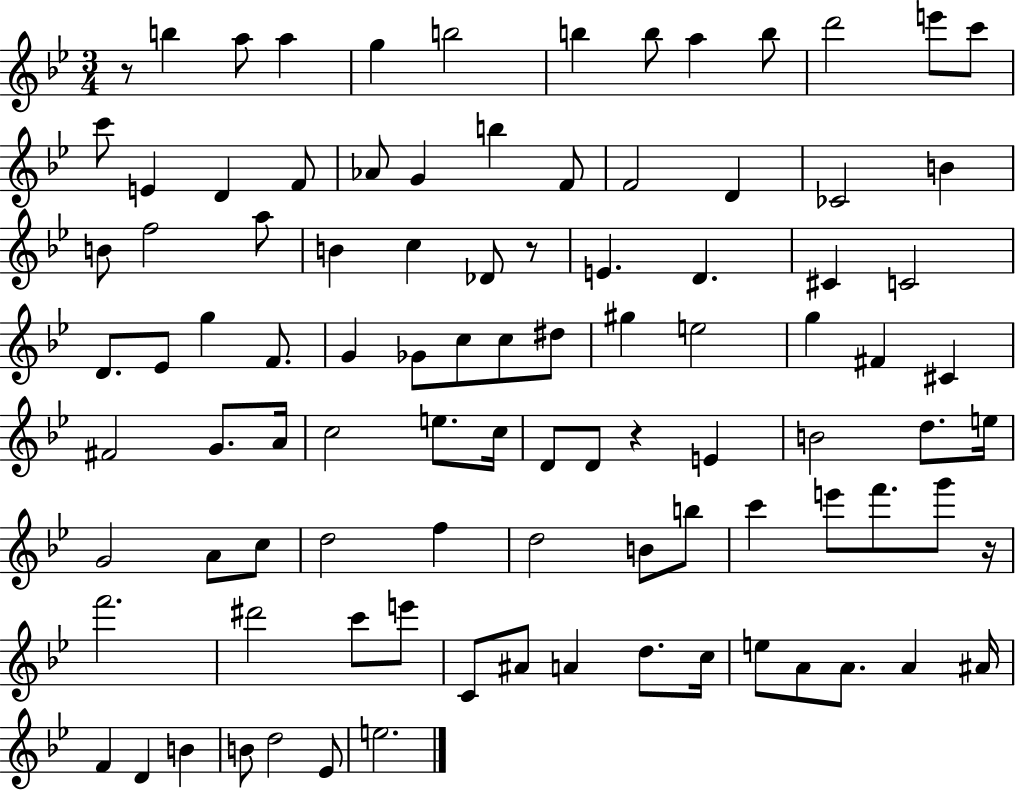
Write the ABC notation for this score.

X:1
T:
M:3/4
L:1/8
K:Bb
z =b2 a a2 | g2 =b4 | =b2 =b a2 =b | d'4 =e' c' |
c' =E2 D2 F | _A G2 =b2 F | F4 D2 | _C4 =B2 |
=B f4 a | =B2 c2 _D z | =E3 D3 | ^C2 =C4 |
D3/2 E g2 F3/2 | G2 _G c c ^d | ^g2 =e4 | g2 ^F2 ^C2 |
^F4 G3/2 A/2 | c4 =e3/2 c/2 | D D z2 =E2 | =B4 d3/2 =e/2 |
G4 A c | d4 f2 | d4 =B =b | c'2 =e' f'3/2 g' z/2 |
f'6 | ^d'4 c' =e' | C ^A =A2 d3/2 c/2 | =e A A3/2 A2 ^A/2 |
F2 D2 =B2 | =B d4 E | =e6 |]